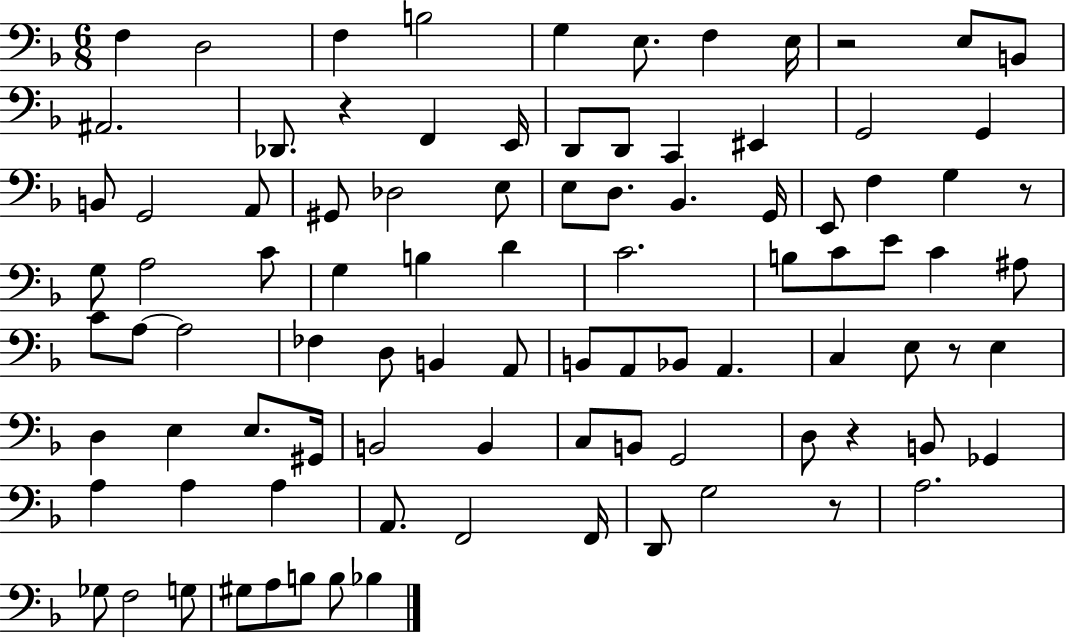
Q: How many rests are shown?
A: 6